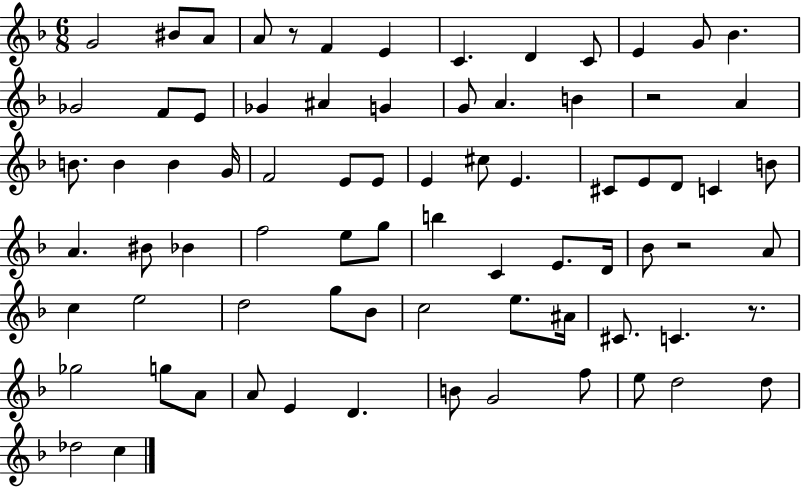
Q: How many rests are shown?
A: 4